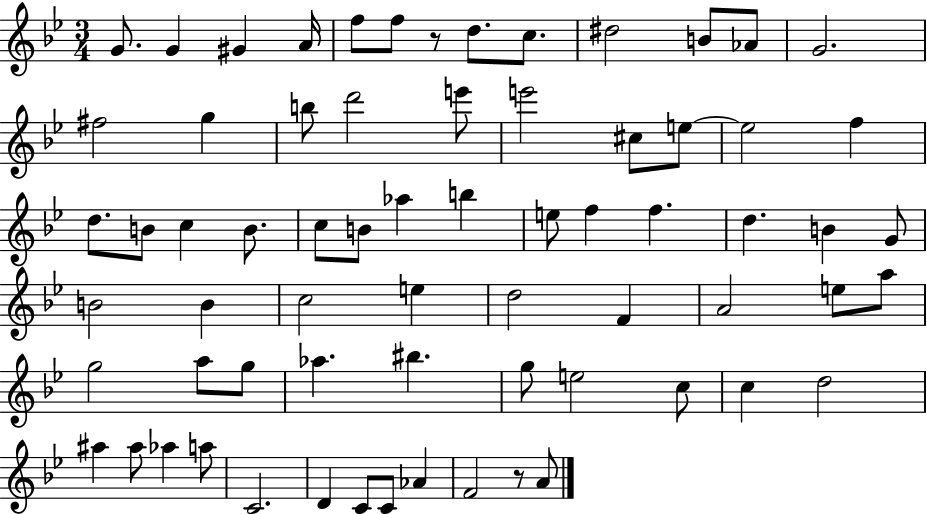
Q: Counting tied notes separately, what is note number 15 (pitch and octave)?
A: B5